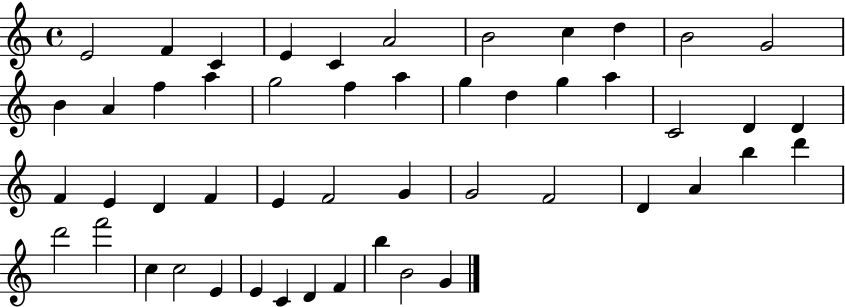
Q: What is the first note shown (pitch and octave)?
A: E4